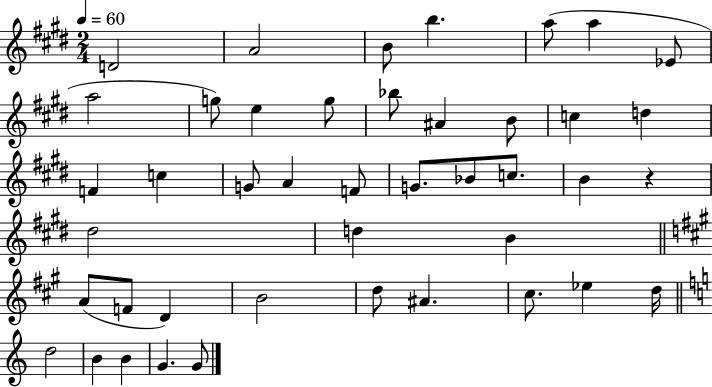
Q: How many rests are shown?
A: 1